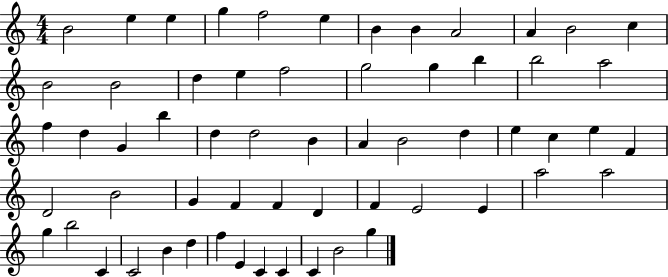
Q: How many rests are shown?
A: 0